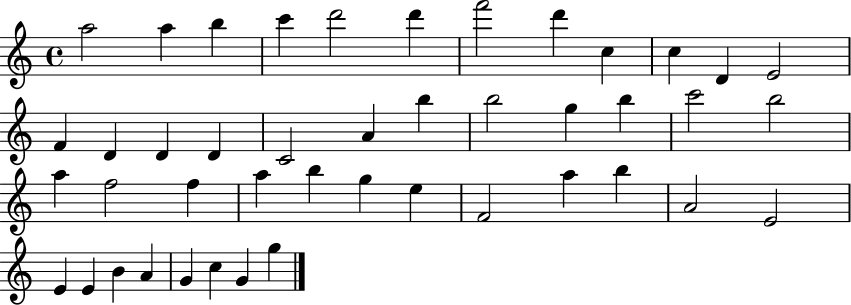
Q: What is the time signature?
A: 4/4